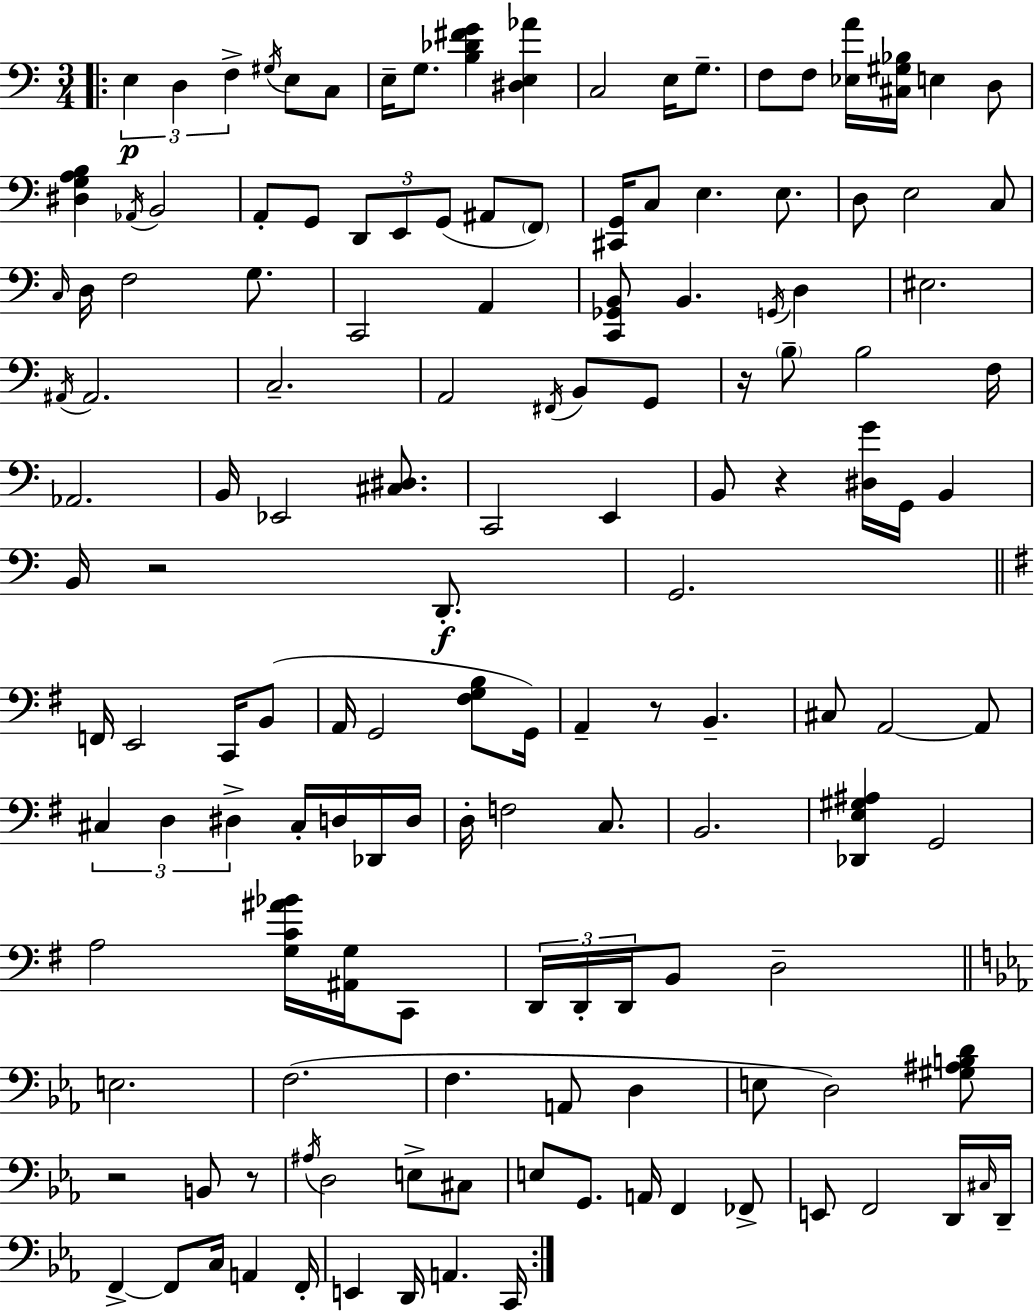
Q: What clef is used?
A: bass